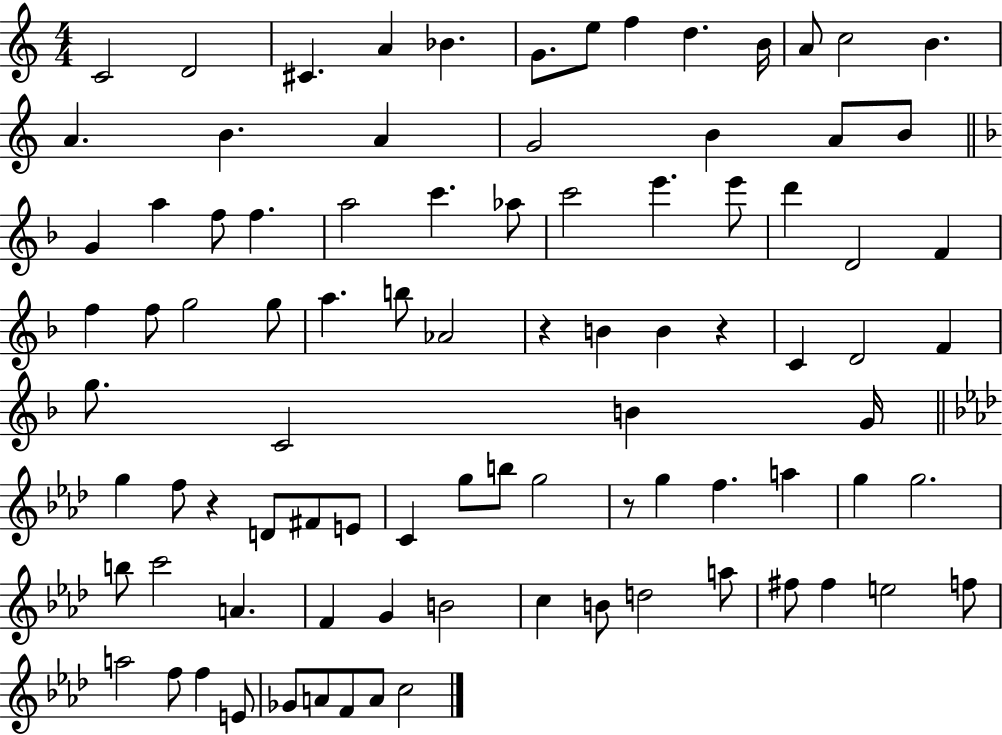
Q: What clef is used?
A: treble